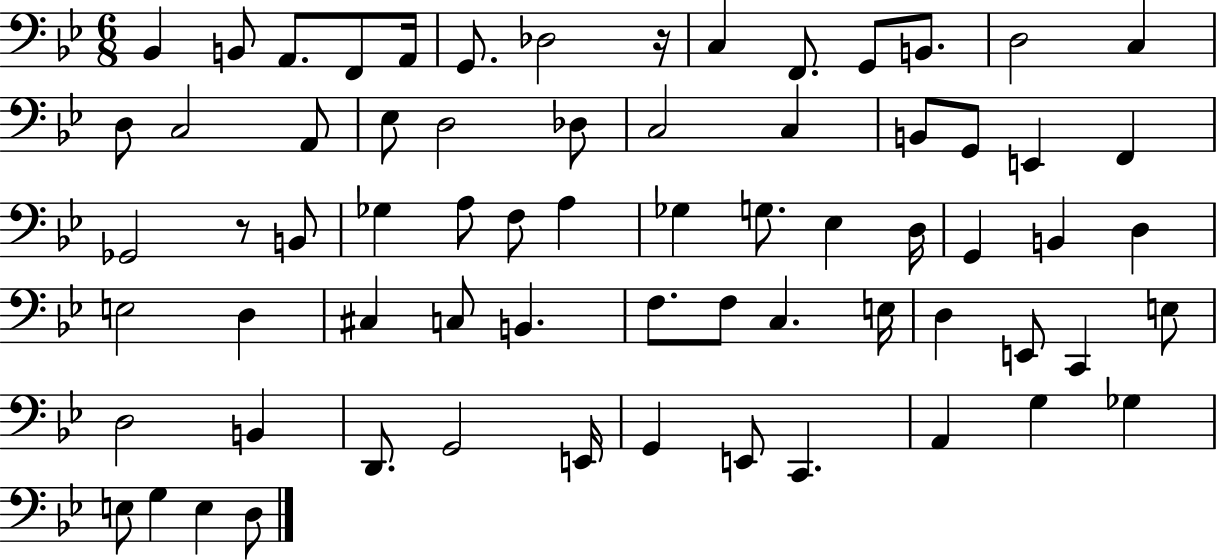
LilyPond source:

{
  \clef bass
  \numericTimeSignature
  \time 6/8
  \key bes \major
  bes,4 b,8 a,8. f,8 a,16 | g,8. des2 r16 | c4 f,8. g,8 b,8. | d2 c4 | \break d8 c2 a,8 | ees8 d2 des8 | c2 c4 | b,8 g,8 e,4 f,4 | \break ges,2 r8 b,8 | ges4 a8 f8 a4 | ges4 g8. ees4 d16 | g,4 b,4 d4 | \break e2 d4 | cis4 c8 b,4. | f8. f8 c4. e16 | d4 e,8 c,4 e8 | \break d2 b,4 | d,8. g,2 e,16 | g,4 e,8 c,4. | a,4 g4 ges4 | \break e8 g4 e4 d8 | \bar "|."
}